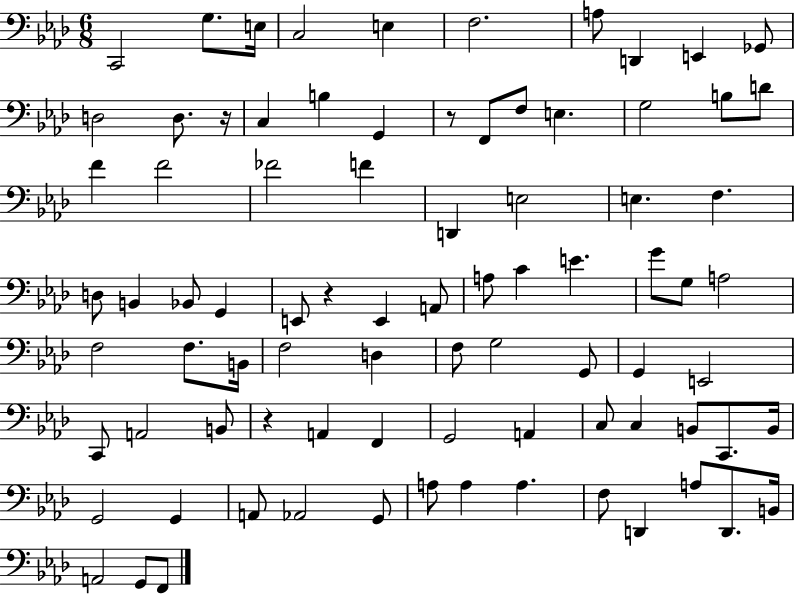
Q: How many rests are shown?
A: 4